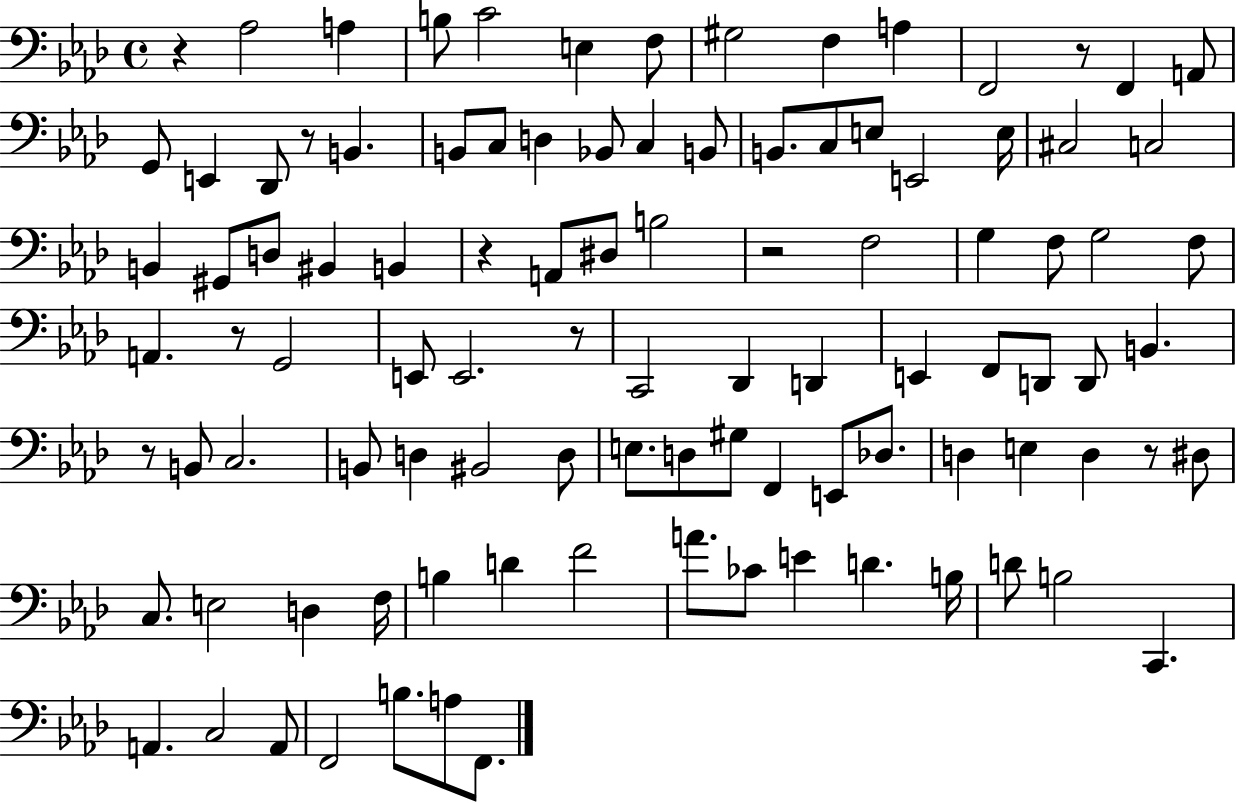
R/q Ab3/h A3/q B3/e C4/h E3/q F3/e G#3/h F3/q A3/q F2/h R/e F2/q A2/e G2/e E2/q Db2/e R/e B2/q. B2/e C3/e D3/q Bb2/e C3/q B2/e B2/e. C3/e E3/e E2/h E3/s C#3/h C3/h B2/q G#2/e D3/e B#2/q B2/q R/q A2/e D#3/e B3/h R/h F3/h G3/q F3/e G3/h F3/e A2/q. R/e G2/h E2/e E2/h. R/e C2/h Db2/q D2/q E2/q F2/e D2/e D2/e B2/q. R/e B2/e C3/h. B2/e D3/q B#2/h D3/e E3/e. D3/e G#3/e F2/q E2/e Db3/e. D3/q E3/q D3/q R/e D#3/e C3/e. E3/h D3/q F3/s B3/q D4/q F4/h A4/e. Cb4/e E4/q D4/q. B3/s D4/e B3/h C2/q. A2/q. C3/h A2/e F2/h B3/e. A3/e F2/e.